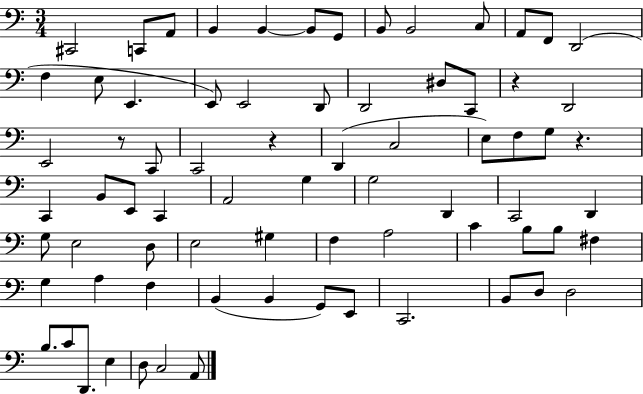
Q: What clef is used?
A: bass